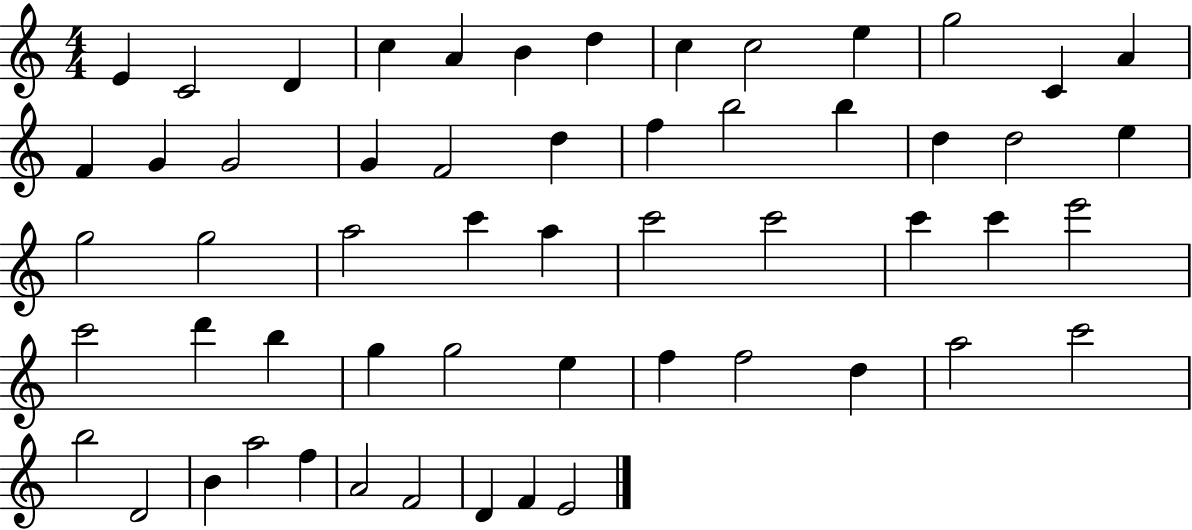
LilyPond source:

{
  \clef treble
  \numericTimeSignature
  \time 4/4
  \key c \major
  e'4 c'2 d'4 | c''4 a'4 b'4 d''4 | c''4 c''2 e''4 | g''2 c'4 a'4 | \break f'4 g'4 g'2 | g'4 f'2 d''4 | f''4 b''2 b''4 | d''4 d''2 e''4 | \break g''2 g''2 | a''2 c'''4 a''4 | c'''2 c'''2 | c'''4 c'''4 e'''2 | \break c'''2 d'''4 b''4 | g''4 g''2 e''4 | f''4 f''2 d''4 | a''2 c'''2 | \break b''2 d'2 | b'4 a''2 f''4 | a'2 f'2 | d'4 f'4 e'2 | \break \bar "|."
}